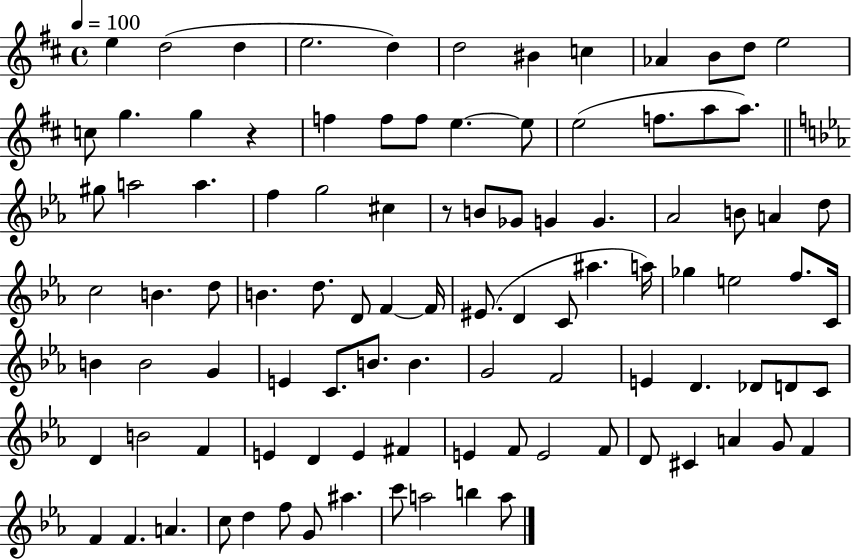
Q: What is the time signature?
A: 4/4